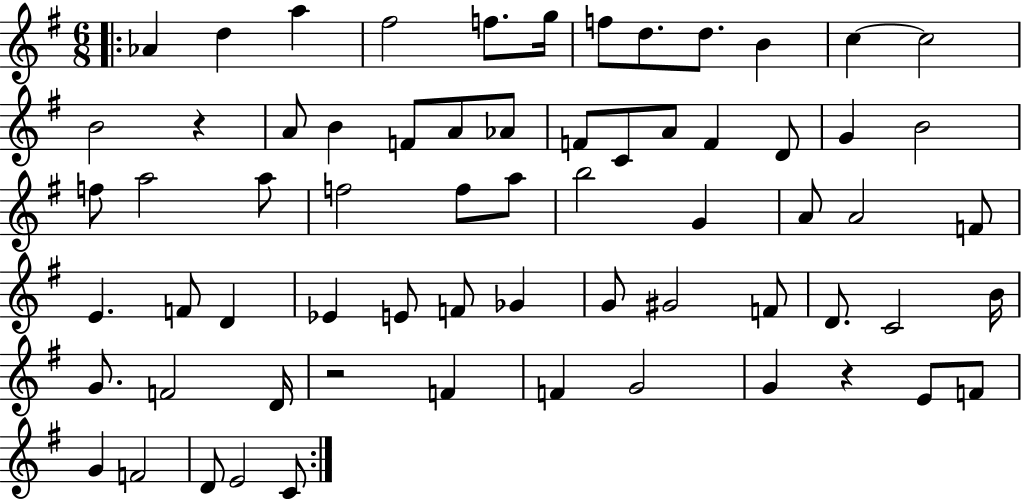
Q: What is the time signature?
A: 6/8